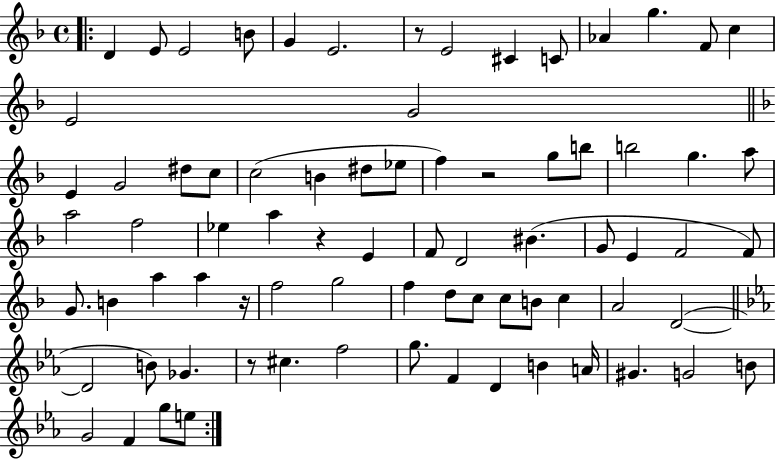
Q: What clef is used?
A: treble